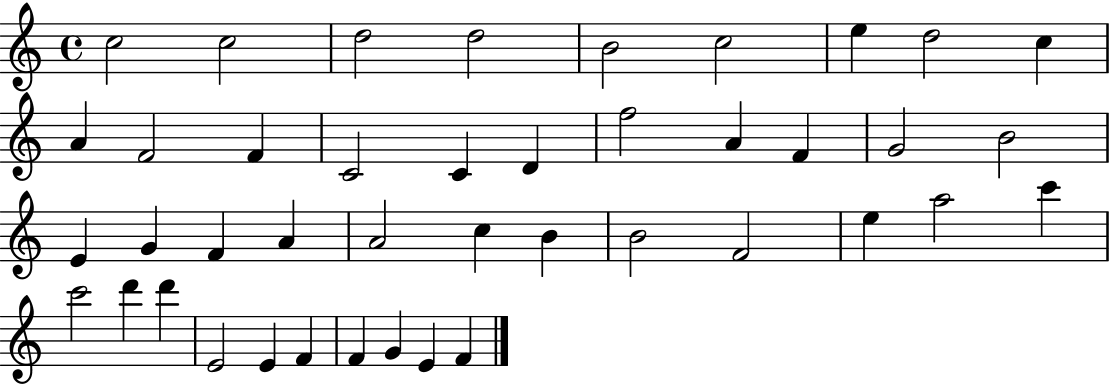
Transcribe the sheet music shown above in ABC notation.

X:1
T:
M:C
L:1/8
K:C
c4 c4 | d4 d4 | B4 c4 | e2 d4 c2 |
A2 F4 F2 | C4 C2 D2 | f4 A2 F2 | G4 B4 |
E2 G2 F2 A2 | A4 c2 B2 | B4 F4 | e2 a4 c'2 |
c'4 d'2 d'2 | E4 E2 F2 | F2 G2 E2 F2 |]